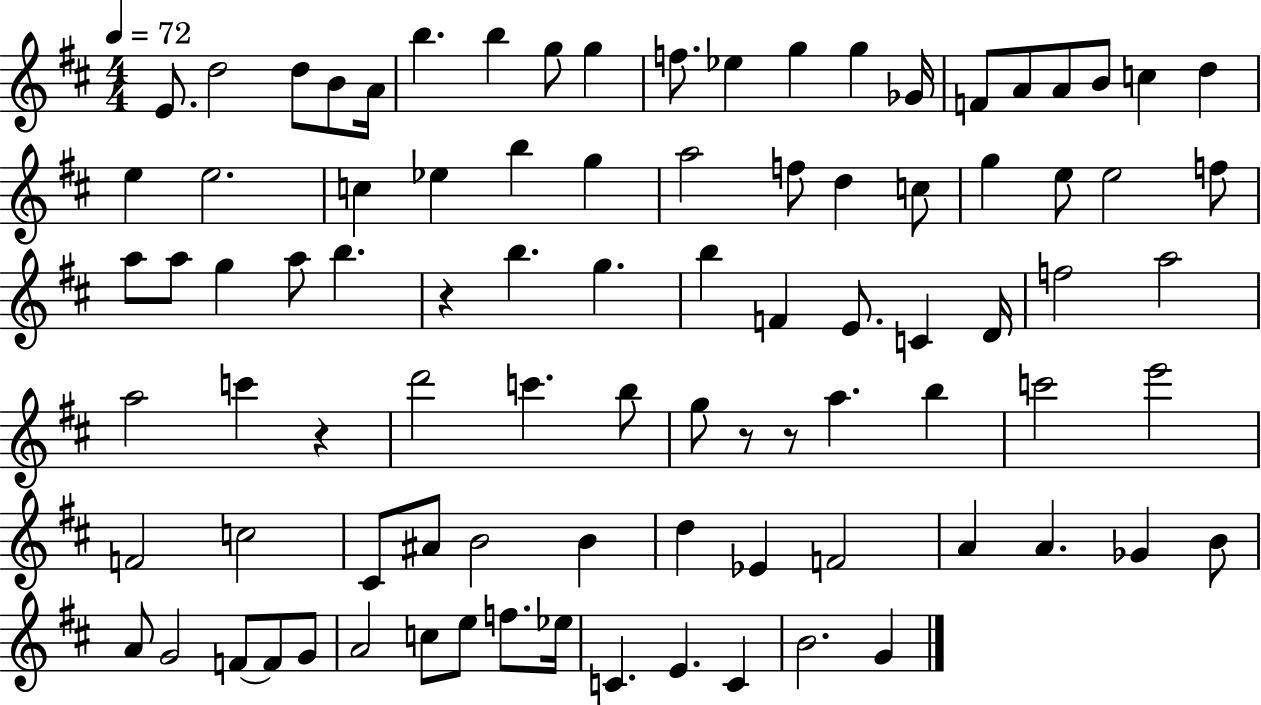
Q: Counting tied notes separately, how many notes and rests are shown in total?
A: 90